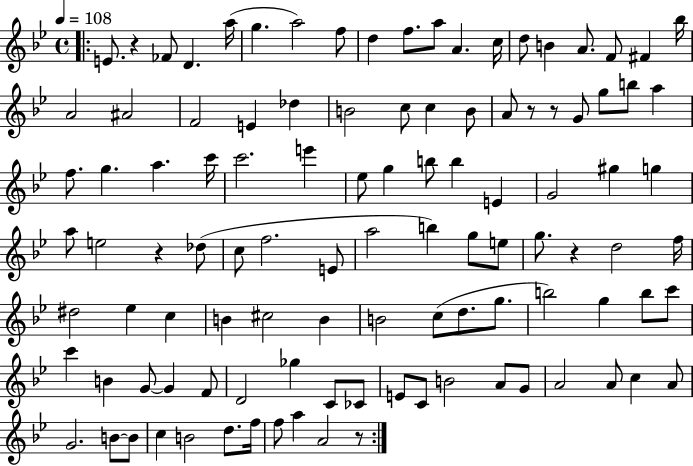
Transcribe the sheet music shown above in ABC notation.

X:1
T:
M:C
L:1/8
Q:1/4=108
K:Bb
|: =E3/2 z2 _F D3 (a/2 | g3 a4) f | d2 f3/2 a A3 c/2 | d =B2 A3/2 F ^F2 _b/2 |
A4 ^A4 | F4 =E2 _d2 | =B4 c c2 =B | A z z G g =b a2 |
f3/2 g3 a3 c'/2 | c'6 =e'2 | e g2 =b =b2 =E2 | G4 ^g2 =g2 |
a =e4 z2 (_d | c f6 =E | a4 =b2) g =e | g3/2 z2 d4 f/2 |
^d4 e2 c2 | =B2 ^c4 =B2 | =B4 (c d3/2 g3/2 | =b4) g2 =b c' |
c'2 =B2 G- G2 F | D4 _g2 C _C | =E C =B4 A G | A4 A c2 A |
G6 =B- =B | c2 =B4 d3/2 f/2 | f a2 A4 z :|